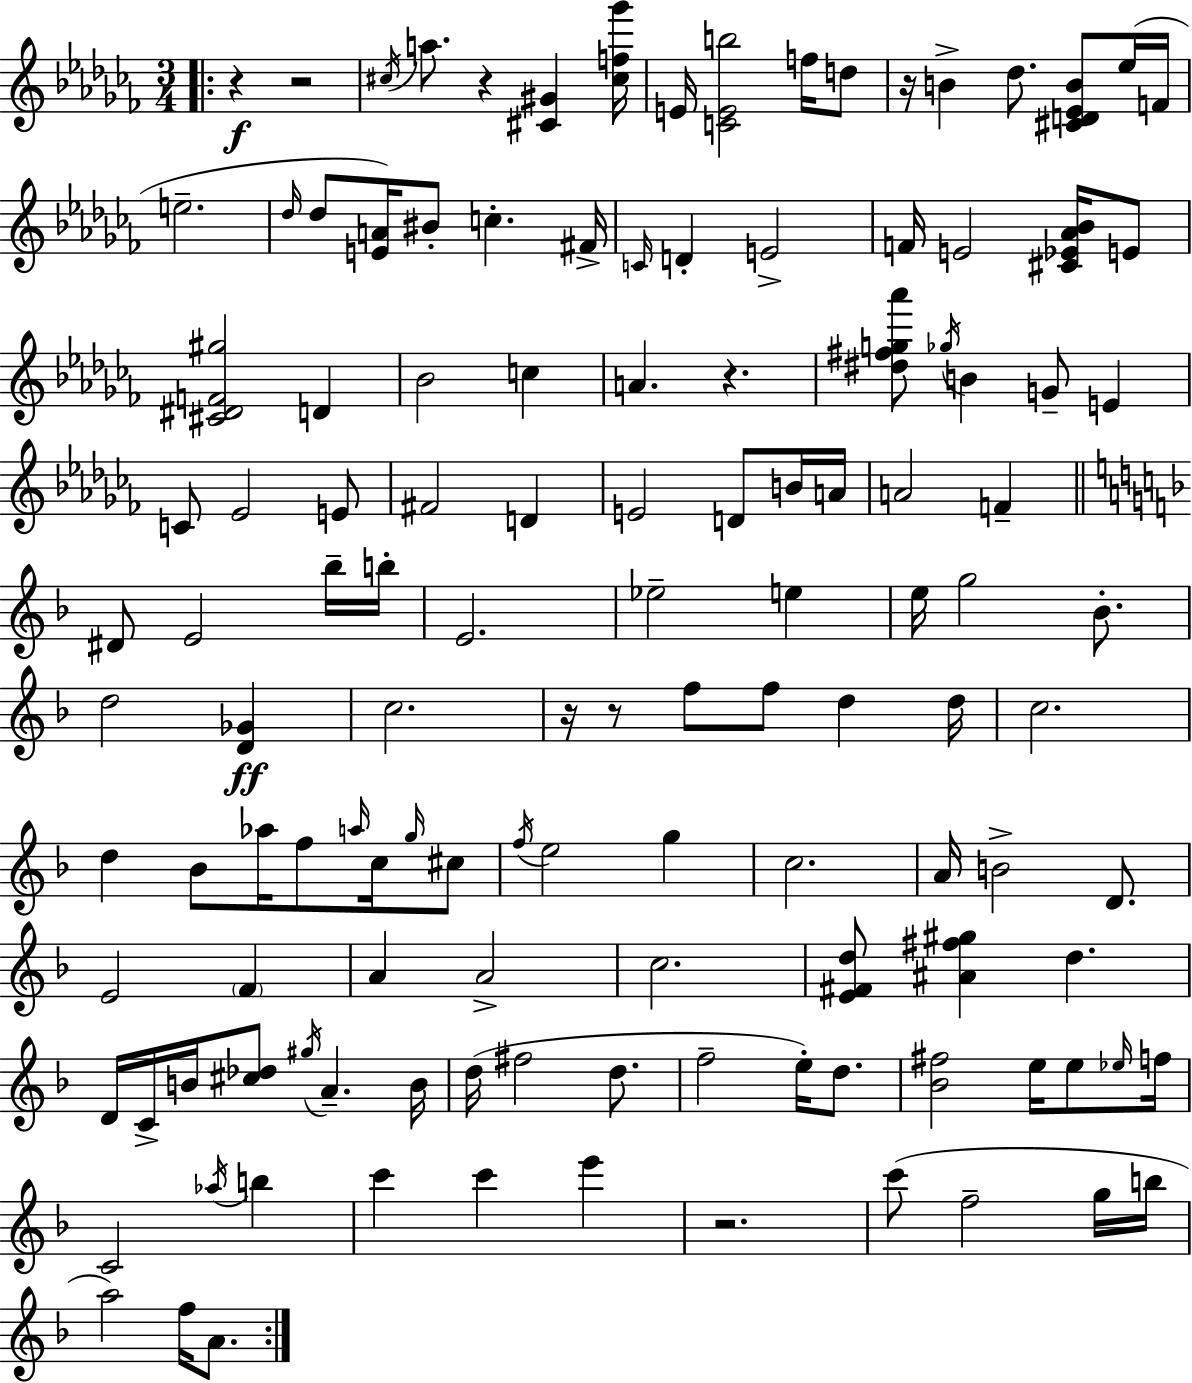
X:1
T:
M:3/4
L:1/8
K:Abm
|: !f!z2 z4 | {/^c/2} =a3/2 z2 [^C^G]2 [^c=f_g']/2 | =E/2 [=C=E=b]4 =f/2 =d | z/2 !accent!=B2 d3/2 [^C=DE=B] (e/2 =F/2 |
!tenuto!=e6 | {d/2} d [=E=A]/2) .^B .=c3 !accent!^F/2 | {=C/2} .=D2 !accent!=E4 | =F/2 =E4 [^C_EAB]/2 =E |
[^C^D=F^g]4 =D2 | B4 =c2 | =A3 z3 | [^d^f=ga'] {/_g/2} =B2 !tenuto!=G =E2 |
=C E4 =E | ^F4 =D2 | =E4 =D =B/2 =A/2 | =A4 !tenuto!=F2 ||
K:F
^D E4 !tenuto!b/2 .=b/2 | E6 | !tenuto!_e4 =e2 | e/2 g4 .B3/2 |
d4 !ff![D_G]2 | c6 | z/2 z f f d2 d/2 | c6 |
d2 B _a/2 f {=a/2} c/2 {g/2} ^c | {/f/2} e4 g2 | c6 | A/2 !accent!=B4 D3/2 |
E4 F2 | A2 !accent!A4 | c6 | [E^Fd] [^A^f^g]2 d3 |
D/2 !accent!C/2 =B/2 [^c_d] {/^g/2} !tenuto!A3 =B/2 | (d/2 ^f4 d3/2 | !tenuto!f4 .e/2) d3/2 | [B^f]4 e/2 e {_e/2} =f/2 |
C4 {/_a/2} =b2 | c'2 c'2 e'2 | z6 | (c' !tenuto!f4 g/2 =b/2 |
a4) f/2 A3/2 :|